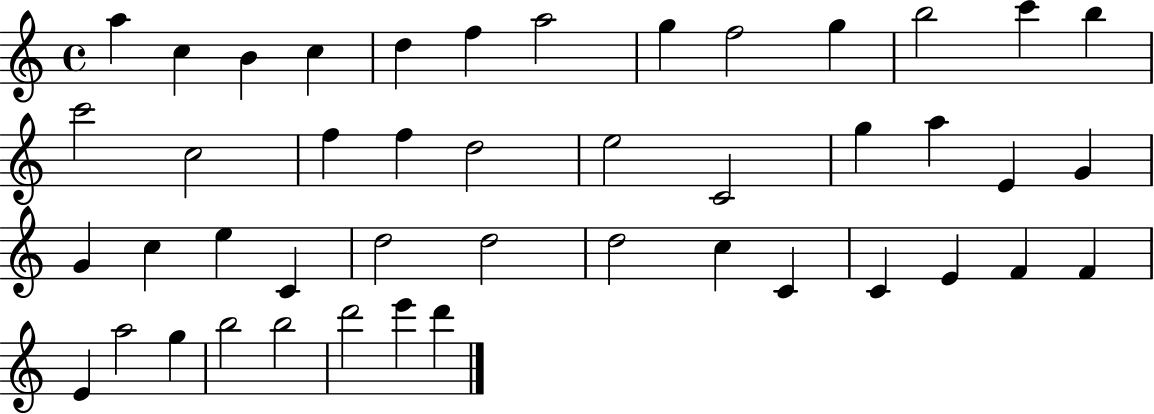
A5/q C5/q B4/q C5/q D5/q F5/q A5/h G5/q F5/h G5/q B5/h C6/q B5/q C6/h C5/h F5/q F5/q D5/h E5/h C4/h G5/q A5/q E4/q G4/q G4/q C5/q E5/q C4/q D5/h D5/h D5/h C5/q C4/q C4/q E4/q F4/q F4/q E4/q A5/h G5/q B5/h B5/h D6/h E6/q D6/q